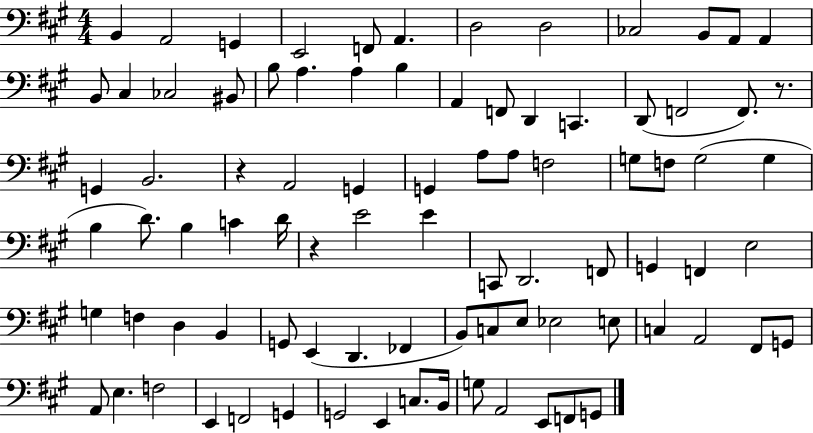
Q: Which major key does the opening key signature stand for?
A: A major